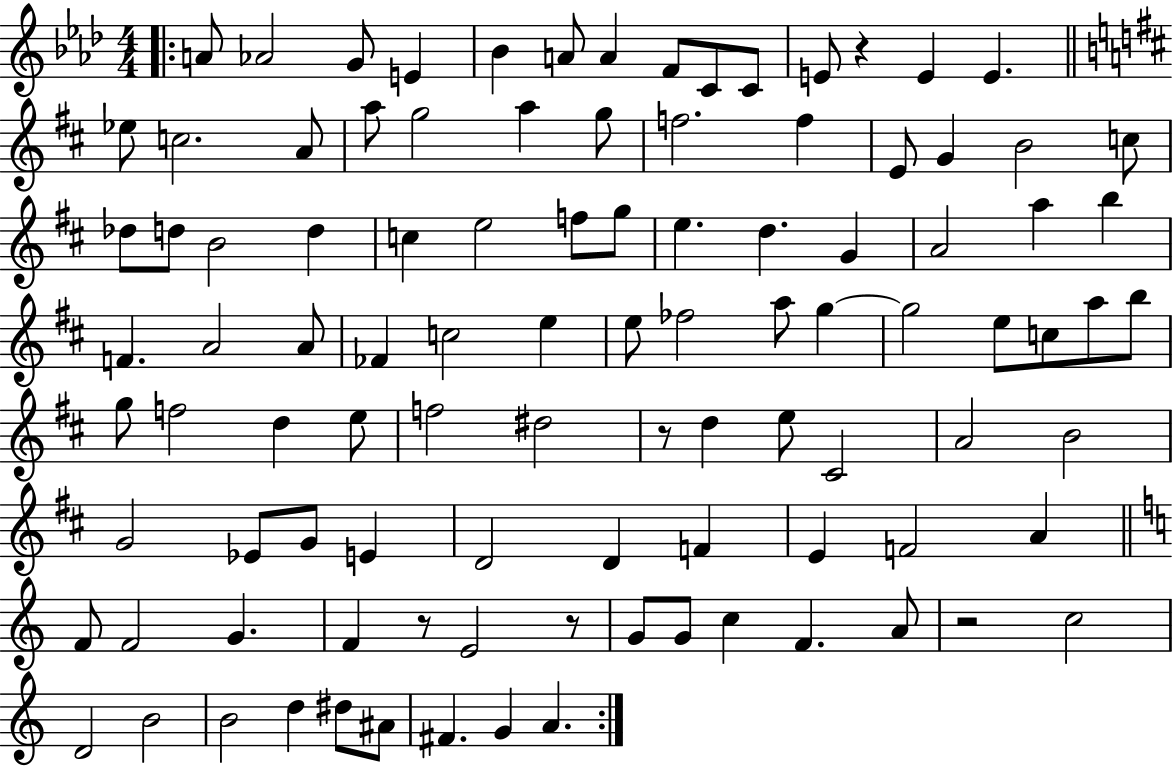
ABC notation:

X:1
T:
M:4/4
L:1/8
K:Ab
|: =A _A4 G =E2 | B2 =A =A2 F C C | =E z2 =E2 =E3 ||
K:D
_e =c6 A | a g4 a2 g | =f6 =f2 | E G2 B4 =c |
_d =d B4 =d2 | =c2 e4 =f g | e3 d3 G2 | A4 a2 b2 |
=F3 A4 A | _F2 =c4 e2 | e _f4 a g2- | g4 e =c a b |
g =f4 d2 e | =f4 ^d4 | z d2 e C4 | A4 B4 |
G4 _E G =E2 | D4 D2 =F2 | E2 =F4 A2 ||
K:Am
F F4 G3 | F2 z E4 z | G G c2 F3 A | z4 c4 |
D4 B4 | B4 d2 ^d ^A | ^F3 G2 A3 :|